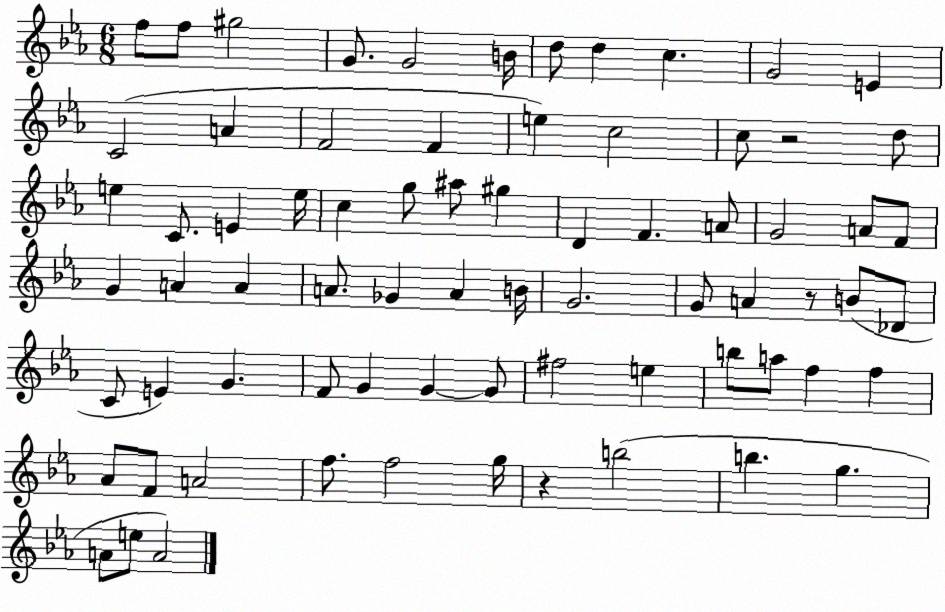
X:1
T:
M:6/8
L:1/8
K:Eb
f f ^g4 | G3/2 G4 =B/2 | d d2 c3 | G4 =E2 |
(C4 =A2 | F4 F2 | =e2) c4 | c z4 d |
=e2 C3/2 =E2 =e/2 | c2 g ^a ^g2 | D2 F3 =A | G4 =A F |
G2 =A2 =A2 | =A3/2 _G2 =A2 =B/2 | G6 | G =A2 z (=B _D |
C =E2) G3 | F G2 G2- G | ^f4 =e2 | =b =a f2 f2 |
A F =A4 | f3/2 f4 g/2 | z2 (=b4 | =b3 g3 |
=A =e =A4) |]